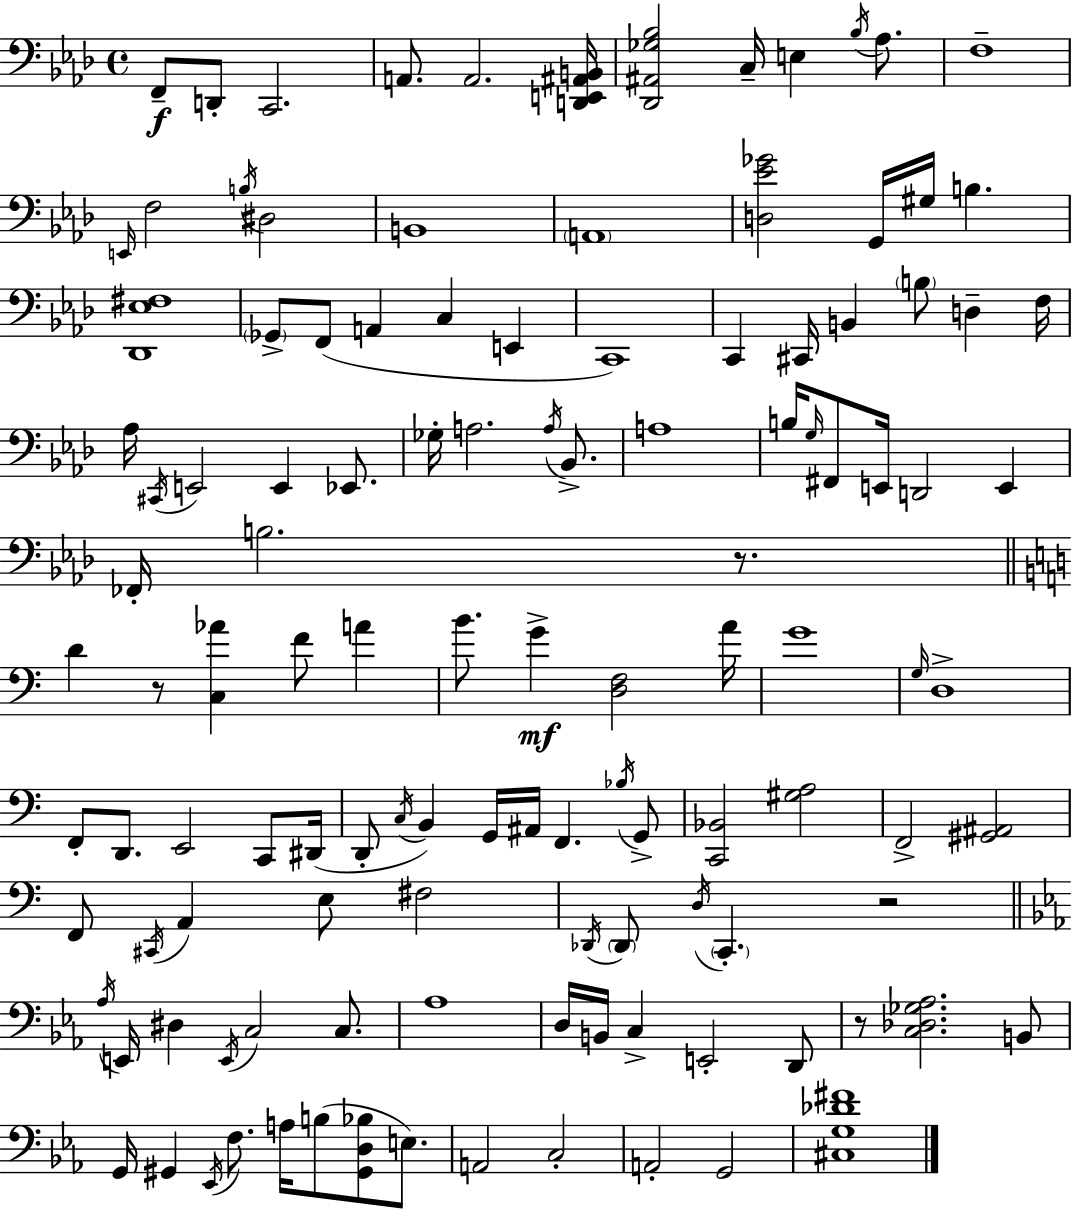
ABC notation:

X:1
T:
M:C
L:1/8
K:Ab clef=bass
!f!!tenuto!F,, .=D,, C,,6 | =A,,3/2 =A,,6 [=D,,=E,,^A,,=B,,]/2 | [D,,^A,,_G,B,]4 !tenuto!C,/2 =E,2 {/B,/2} _A,3/2 | !tenuto!F,8 |
{=E,,/2} F,4 {/=B,/2} ^D,4 | =B,,8 | =A,,8 | [=D,E_G]4 =G,,/2 ^G,/2 =B,3 |
[D,,E,^F,]8 | !accent!_G,, (F,, =A,,2 C,2 =E,,2 | C,,8) | C,,2 ^C,,/2 =B,,2 =B, !tenuto!=D,2 F,/2 |
A,/2 {/^C,,/2} =E,,4 =E,,2 _E,,3/2 | ._G,/2 =A,6 {/=A,/2} !accent!B,,3/2 | =A,8 | =B,/2 {G,/2} ^F,, =E,,/2 =D,,4 =E,,2 |
._F,,/2 =B,6 z3/2 ||
K:C clef=bass
D2 z [C,_A]2 F =A2 | B3/2 !mf!!accent!G2 [D,F,]4 A/2 | G8 | {G,/2} !accent!D,8 |
.F,, D,,3/2 E,,4 C,, (^D,,/2 | .D,, {/C,/2} B,,2) G,,/2 ^A,,/2 F,,3 {/_B,/2} !accent!G,, | [C,,_B,,]4 [^G,A,]4 | !accent!F,,4 [^G,,^A,,]4 |
F,, {/^C,,/2} A,,2 E, ^F,4 | {/_D,,/2} _D,, {/=D,/2} .C,,3 z4 ||
K:Eb clef=bass
{/A,/2} =E,,/2 ^D,2 {/=E,,/2} C,4 C,3/2 | A,8 | D,/2 =B,,/2 !accent!C,2 .=E,,4 D,, | z [C,_D,_G,A,]6 =B,, |
G,,/2 ^G,,2 {/E,,/2} F,3/2 =A,/2 (=B, [^G,,D,_B,] =E,3/2) | =A,,4 .C,4 | .=A,,4 G,,4 | [^C,G,_D^F]8 |]